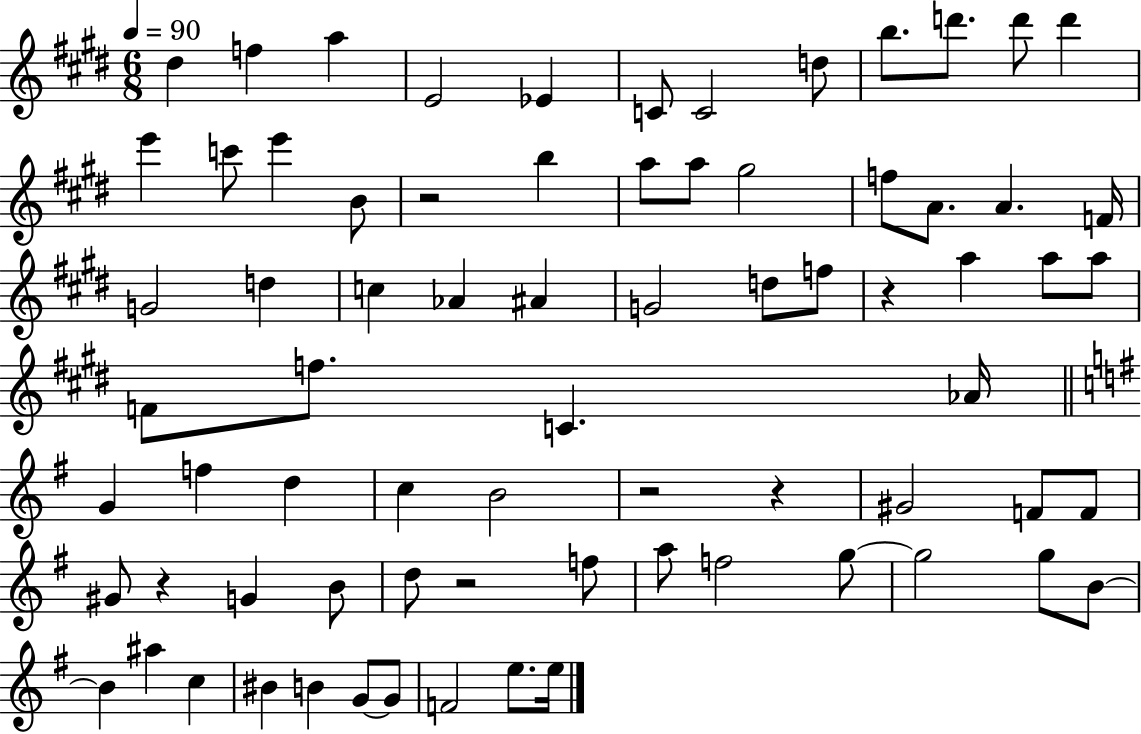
D#5/q F5/q A5/q E4/h Eb4/q C4/e C4/h D5/e B5/e. D6/e. D6/e D6/q E6/q C6/e E6/q B4/e R/h B5/q A5/e A5/e G#5/h F5/e A4/e. A4/q. F4/s G4/h D5/q C5/q Ab4/q A#4/q G4/h D5/e F5/e R/q A5/q A5/e A5/e F4/e F5/e. C4/q. Ab4/s G4/q F5/q D5/q C5/q B4/h R/h R/q G#4/h F4/e F4/e G#4/e R/q G4/q B4/e D5/e R/h F5/e A5/e F5/h G5/e G5/h G5/e B4/e B4/q A#5/q C5/q B#4/q B4/q G4/e G4/e F4/h E5/e. E5/s